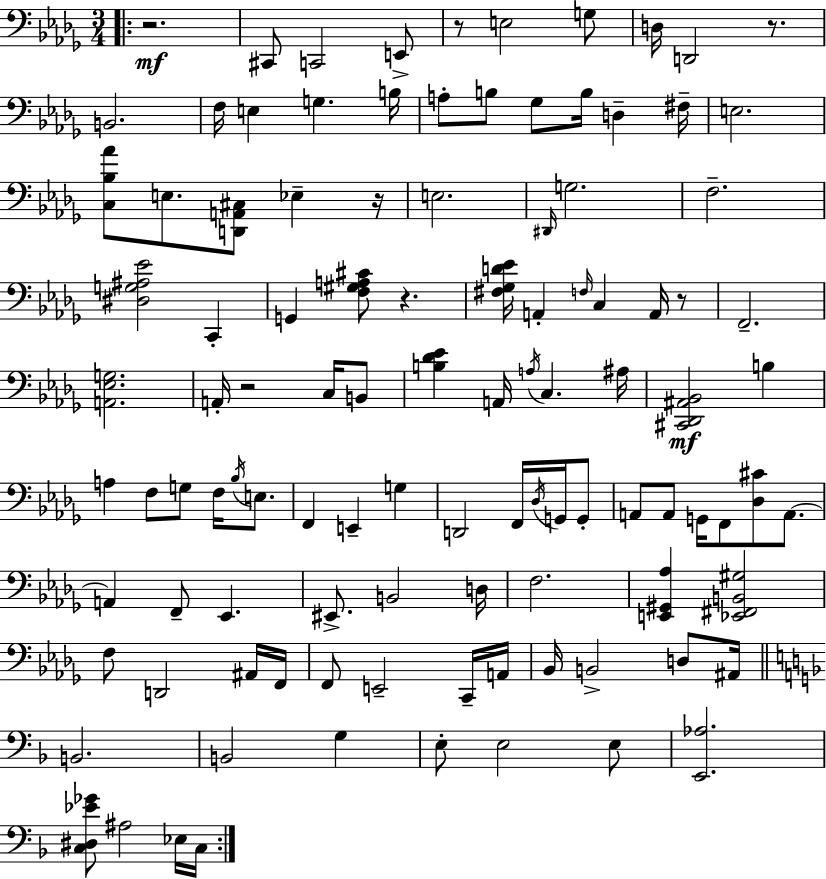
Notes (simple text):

R/h. C#2/e C2/h E2/e R/e E3/h G3/e D3/s D2/h R/e. B2/h. F3/s E3/q G3/q. B3/s A3/e B3/e Gb3/e B3/s D3/q F#3/s E3/h. [C3,Bb3,Ab4]/e E3/e. [D2,A2,C#3]/e Eb3/q R/s E3/h. {D#2/s} G3/h. F3/h. [D#3,G3,A#3,Eb4]/h C2/q G2/q [F3,G#3,A3,C#4]/e R/q. [F#3,Gb3,D4,Eb4]/s A2/q {F3/s} C3/q A2/s R/e F2/h. [A2,Eb3,G3]/h. A2/s R/h C3/s B2/e [B3,Db4,Eb4]/q A2/s {A3/s} C3/q. A#3/s [C#2,Db2,A#2,Bb2]/h B3/q A3/q F3/e G3/e F3/s {Bb3/s} E3/e. F2/q E2/q G3/q D2/h F2/s {Db3/s} G2/s G2/e A2/e A2/e G2/s F2/e [Db3,C#4]/e A2/e. A2/q F2/e Eb2/q. E#2/e. B2/h D3/s F3/h. [E2,G#2,Ab3]/q [Eb2,F#2,B2,G#3]/h F3/e D2/h A#2/s F2/s F2/e E2/h C2/s A2/s Bb2/s B2/h D3/e A#2/s B2/h. B2/h G3/q E3/e E3/h E3/e [E2,Ab3]/h. [C3,D#3,Eb4,Gb4]/e A#3/h Eb3/s C3/s